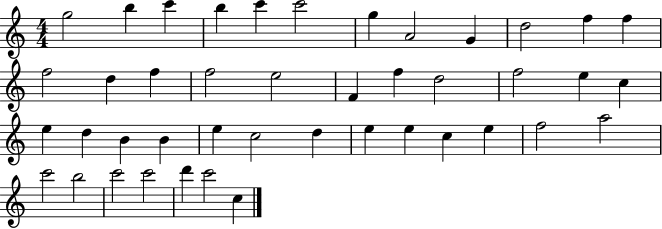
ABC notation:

X:1
T:
M:4/4
L:1/8
K:C
g4 b2 c'2 | b2 c'2 c'4 | g2 A4 G2 | d4 f2 f2 |
f4 d2 f2 | f4 e4 | F2 f2 d4 | f4 e2 c2 |
e2 d2 B2 B2 | e2 c4 d2 | e2 e2 c2 e2 | f4 a4 |
c'4 b4 | c'4 c'4 | d'2 c'4 c2 |]